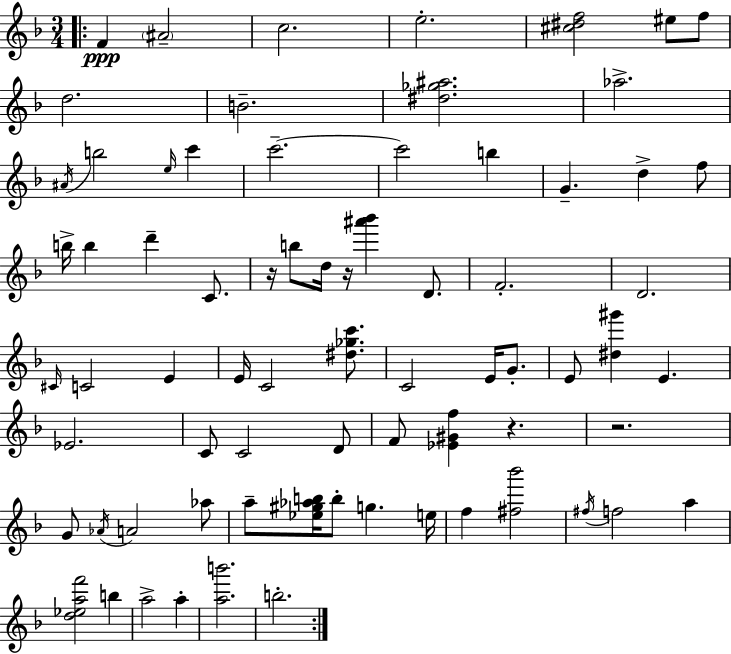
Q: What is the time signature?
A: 3/4